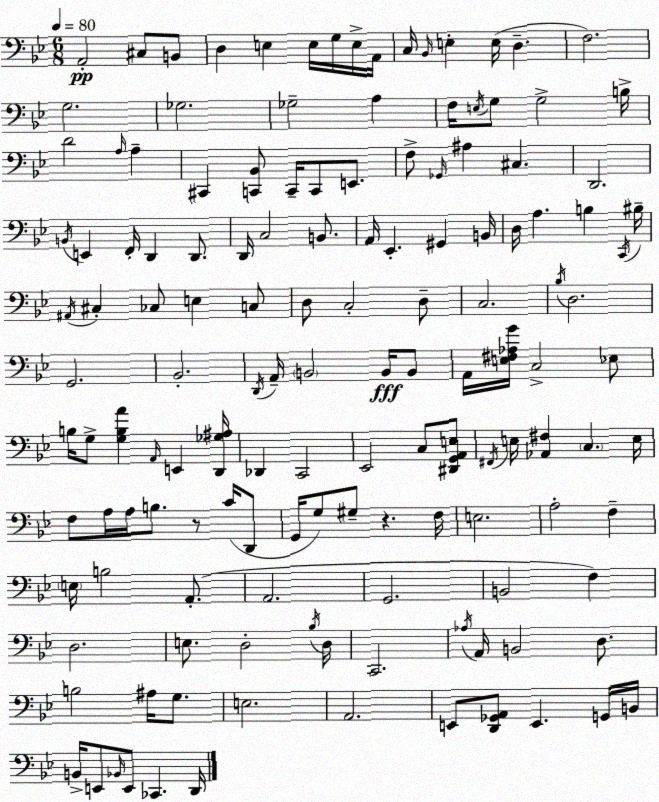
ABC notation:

X:1
T:
M:6/8
L:1/8
Q:1/4=80
K:Bb clef=bass
!pp!.A,,4 ^C, =B,, | D,2 =E,2 =E,/2 G,/2 !accent!=E,/2 A,,/2 | C,/2 {B,,/2} .=E,2 (=E,/2 !tenuto!D,3 | F,6) |
G,6 | _G,6 | !tenuto!_G,4 A,2 | F,/2 {/=E,/2} G, !accent!G,4 !accent!=B,/2 |
D4 {A,/2} !tenuto!A,2 | ^C,,2 [=C,,B,,] !tenuto!=C,,/2 =C,, =E,,3/2 | !accent!F, {_G,,/2} ^A,2 ^C,3 | D,,6 |
{/=B,,/2} =E,,2 .F,,/2 D,,2 D,,3/2 | D,,/2 C,4 =B,,3/2 | A,,/2 .E,,3 ^G,,2 =B,,/2 | D,/2 A,3 =B,2 {/C,,/2} !tenuto!^B,/2 |
{/^A,,/2} .^C,2 _C, =E,2 =C, | D, .C,4 !tenuto!D, | C,6 | {/B,/2} D,6 |
G,,6 | .B,,6 | {/D,,/2} !tenuto!A,,/2 =B,,4 !fff!=B,,/2 =B,, | A,,/2 [=E,^F,_A,G]/2 !accent!C,4 _E, |
=B,/2 !accent!G, [G,=B,A]2 {A,,/2} =E,,2 [D,,_G,^A,]/2 | _D,,2 C,,4 | E,,4 C, [^D,,G,,A,,=E,] | {/^F,,/2} =E,/2 [_A,,^F,]2 C,3 =E,/2 |
F, A,/2 A,/2 =B,3/2 z (C/2 D,, | G,,/2 G,) !tenuto!^G, z3 F,/2 | =E,6 | .A,4 !tenuto!F,2 |
=E,/2 =B,4 (.A,,3/2 | A,,6 | G,,6 | =B,,4 F,2) |
D,6 | =E,3/2 .D,4 {/B,/2} D,/2 | C,,6 | {/_A,/2} =A,,/2 =B,,4 D,3/2 |
=B,4 ^A,/2 G,3/2 | =E,6 | A,,6 | =E,, [D,,_G,,A,,] =E,,3 =G,,/2 =B,,/2 |
!accent!=B,,/2 =E,, {_B,,/2} =E,, _C,,3 D,,/2 |]